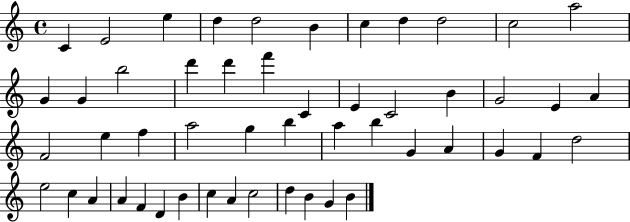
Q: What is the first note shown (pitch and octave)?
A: C4